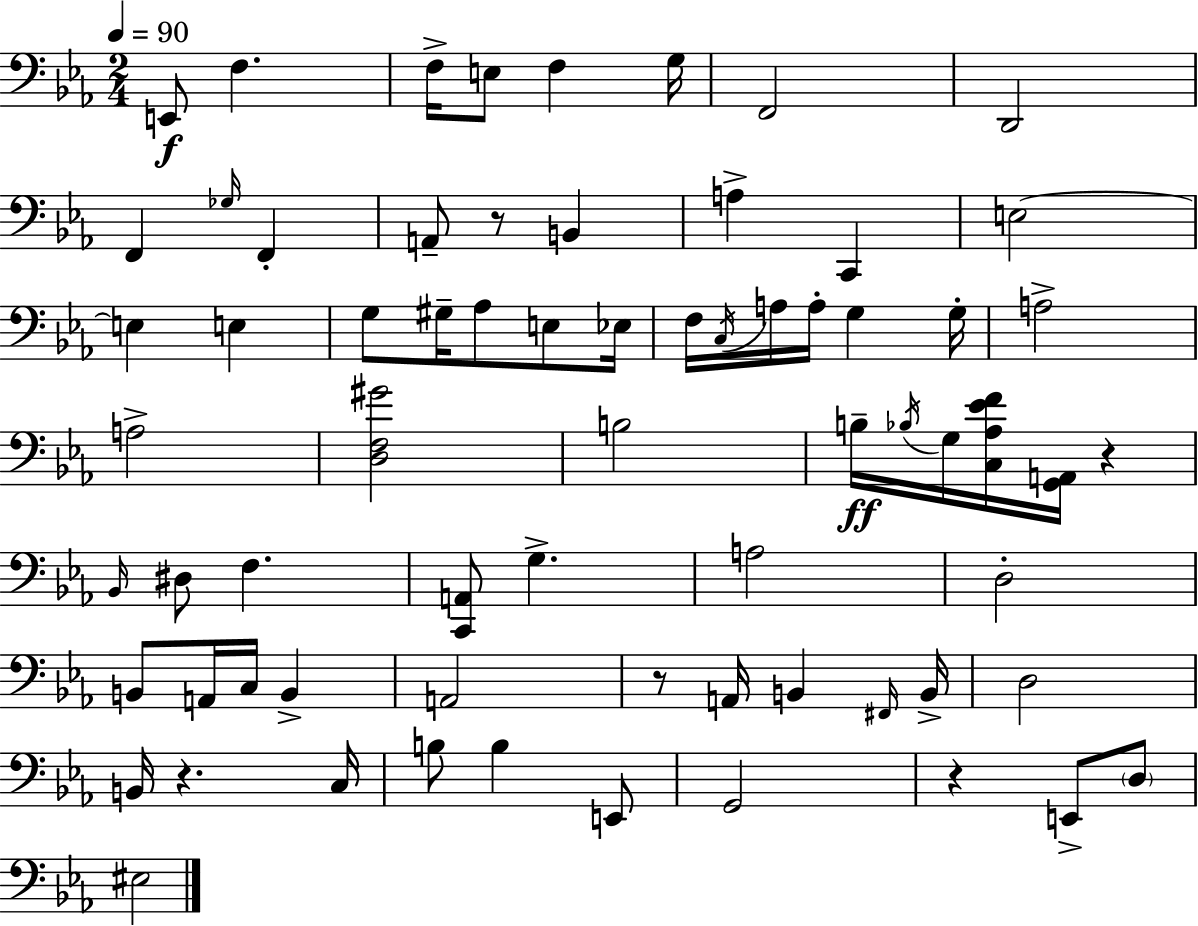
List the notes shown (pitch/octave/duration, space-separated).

E2/e F3/q. F3/s E3/e F3/q G3/s F2/h D2/h F2/q {Gb3/s} F2/q A2/e R/e B2/q A3/q C2/q E3/h E3/q E3/q G3/e G#3/s Ab3/e E3/e Eb3/s F3/s {C3/s} A3/s A3/s G3/q G3/s A3/h A3/h [D3,F3,G#4]/h B3/h B3/s {Bb3/s} G3/s [C3,Ab3,Eb4,F4]/s [G2,A2]/s R/q {Bb2/s} D#3/e F3/q. [C2,A2]/e G3/q. A3/h D3/h B2/e A2/s C3/s B2/q A2/h R/e A2/s B2/q {F#2/s} B2/s D3/h B2/s R/q. C3/s B3/e B3/q E2/e G2/h R/q E2/e D3/e E#3/h